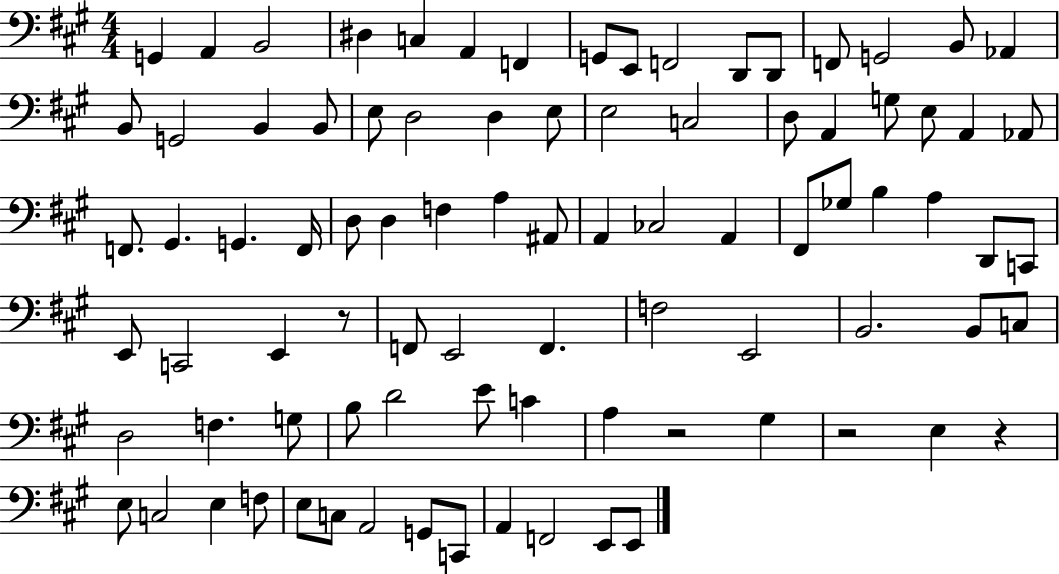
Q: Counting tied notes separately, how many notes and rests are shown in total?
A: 88